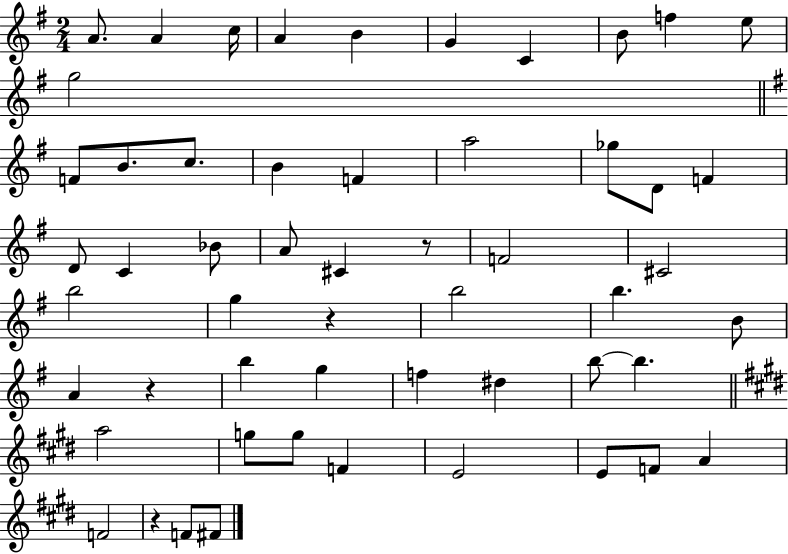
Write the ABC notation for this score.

X:1
T:
M:2/4
L:1/8
K:G
A3/2 A2 c/2 | A2 B2 | G2 C2 | B =f2 e |
g4 ||
K:Em
=F B3/2 c3/2 | B2 =F2 | a4 | _g D =F2 |
D C2 _B | A ^C2 z | =F4 | ^C4 |
b4 | g2 z2 | b4 | b3 B |
A2 z2 | b2 g2 | =f2 ^d2 | b- b3 ||
K:E
a4 | =g =g =F2 | E4 | E =F A2 |
=F4 | z2 =F ^F |]